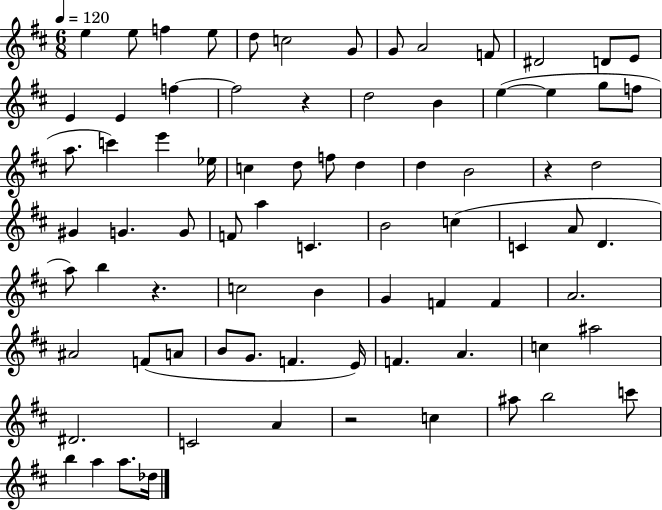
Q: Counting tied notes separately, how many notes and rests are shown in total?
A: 79